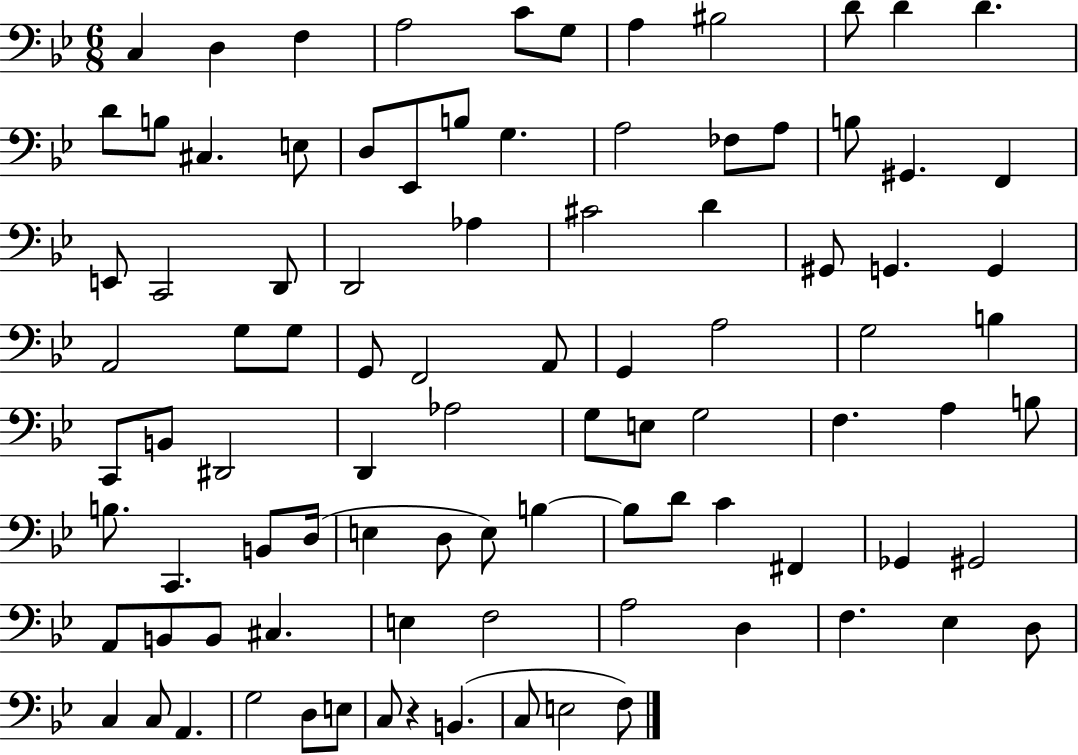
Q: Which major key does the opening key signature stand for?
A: Bb major